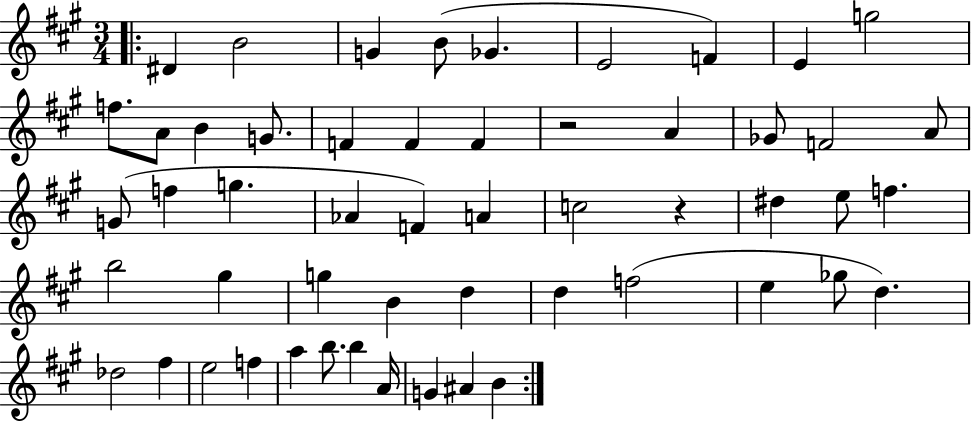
{
  \clef treble
  \numericTimeSignature
  \time 3/4
  \key a \major
  \repeat volta 2 { \bar ".|:" dis'4 b'2 | g'4 b'8( ges'4. | e'2 f'4) | e'4 g''2 | \break f''8. a'8 b'4 g'8. | f'4 f'4 f'4 | r2 a'4 | ges'8 f'2 a'8 | \break g'8( f''4 g''4. | aes'4 f'4) a'4 | c''2 r4 | dis''4 e''8 f''4. | \break b''2 gis''4 | g''4 b'4 d''4 | d''4 f''2( | e''4 ges''8 d''4.) | \break des''2 fis''4 | e''2 f''4 | a''4 b''8. b''4 a'16 | g'4 ais'4 b'4 | \break }
}